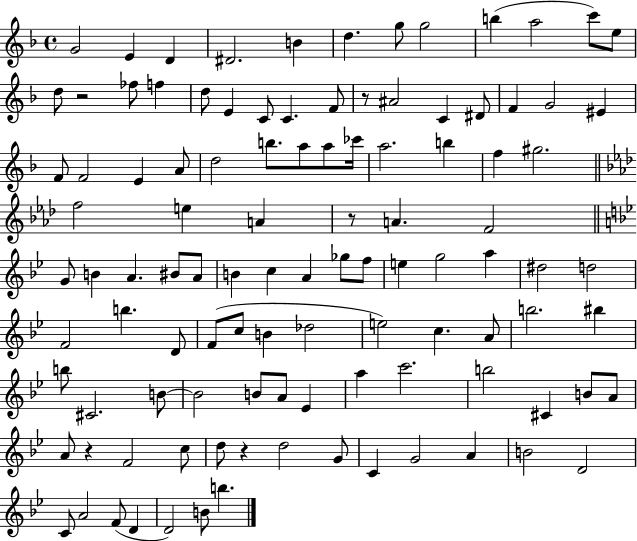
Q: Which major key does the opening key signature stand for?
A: F major